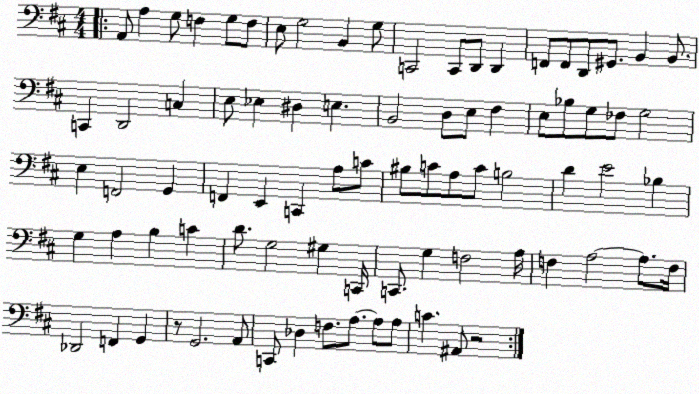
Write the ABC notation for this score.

X:1
T:
M:4/4
L:1/8
K:D clef=bass
|: A,, A,2 G, =F,2 G, =F, | E, G,4 B,,2 G, | =C,,4 =C,, D,, D,,2 | =F,, =F,, D,, ^G,,3/2 B,,2 B,,3/2 |
=C,,2 D,,4 =C,2 | E, _E,2 ^D,2 =E,3 | B,,4 D, E, F,2 | E, _B, G, _F, G,4 |
E,2 =F,,4 G,,2 | =F,,2 E,,2 =C,,2 A, =C | ^B, =C A, =C =B,4 | D2 E4 _B,2 |
G,2 A,2 B,2 =C2 | D3/2 G,4 ^G,2 =C,,/2 | =C,,3/2 G,2 =F,4 A,/2 | =F,2 A,4- A,3/2 =F,/2 |
_D,,4 =F,,2 G,,2 | z G,,6 A,, | =C,, _D,2 =F,3/2 A,3/2- A, A, | =C3 ^A,, z4 :|